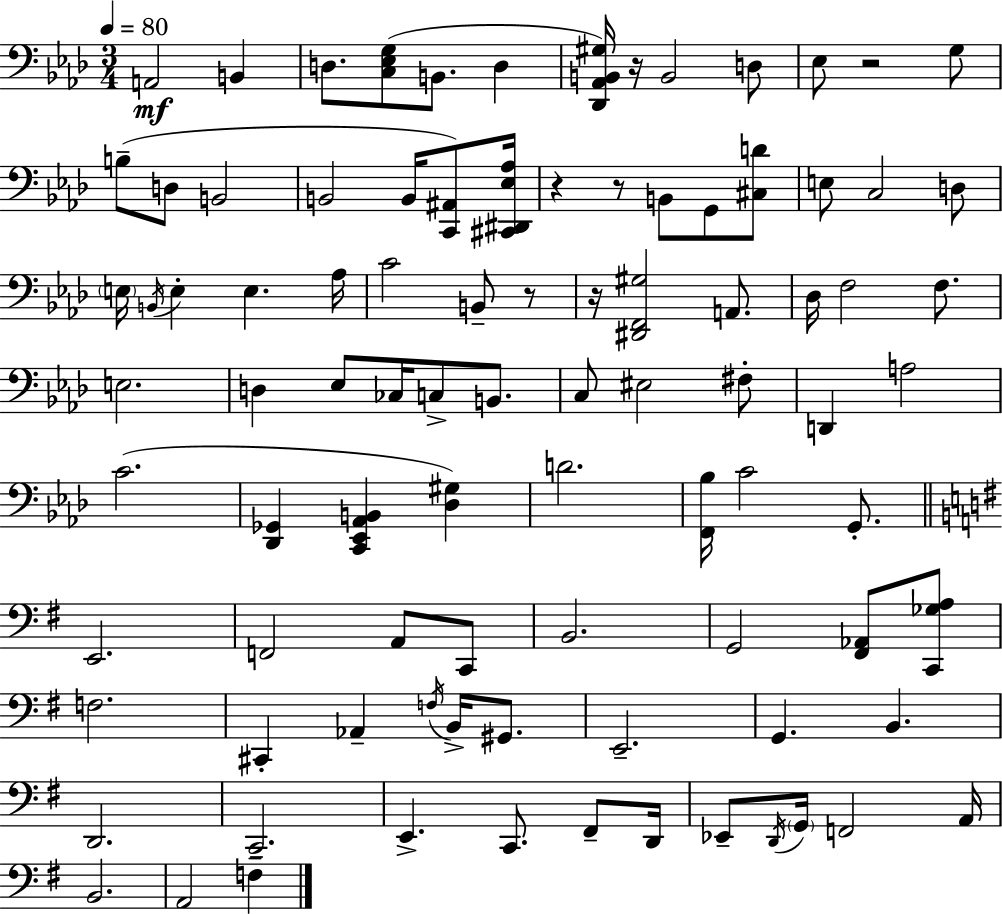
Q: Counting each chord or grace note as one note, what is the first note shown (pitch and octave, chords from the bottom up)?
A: A2